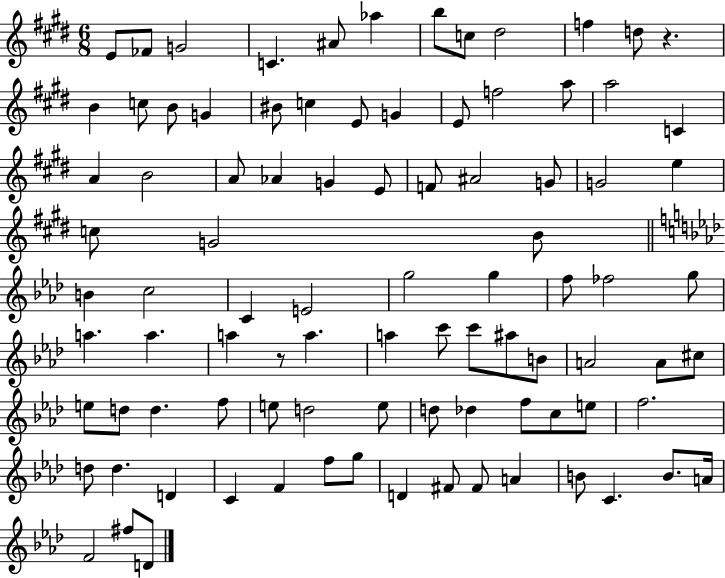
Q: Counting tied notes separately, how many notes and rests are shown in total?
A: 92